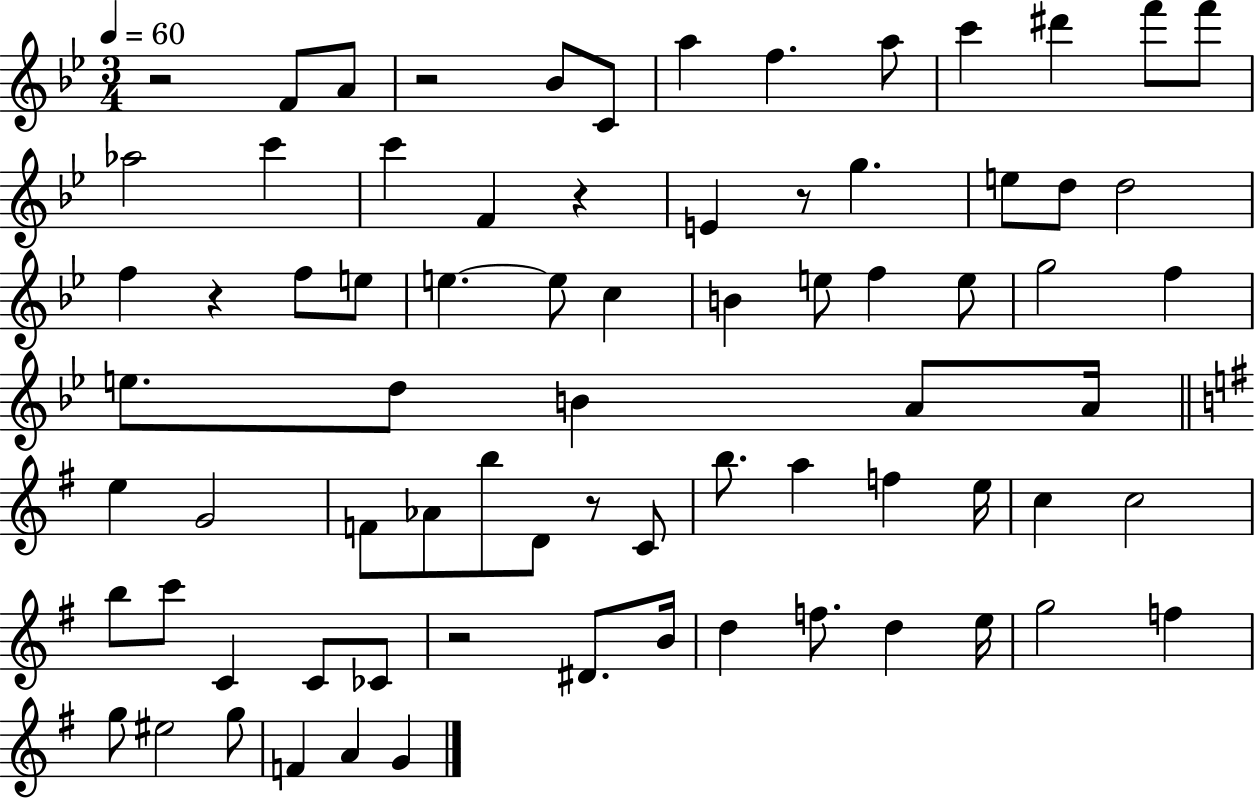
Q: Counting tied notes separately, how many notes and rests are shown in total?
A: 76